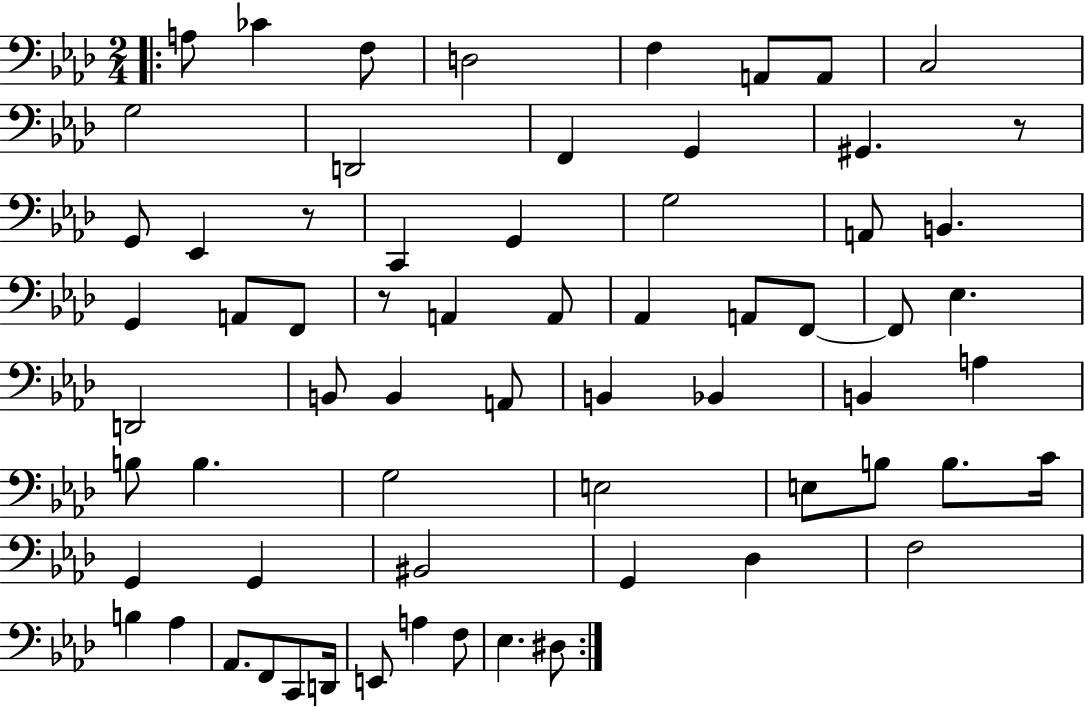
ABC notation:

X:1
T:
M:2/4
L:1/8
K:Ab clef=bass
|: =A, _C2 F, | =D,4 | F,2 =A,, =A,, | C,4 |
G,4 | =D,,4 | F,,2 G,,2 | ^G,,3 z |
G,, E,,2 z | C,,2 G,,2 | G,4 | =A,, =B,,3 |
G,,2 =A,, F,, | z =A,,2 =A,, | A,,2 =A,, F,,- | F,, E,3 |
=D,,4 | =B,, =B,,2 =A,, | =B,,2 _B,,2 | =B,,2 =A,2 |
=B, =B,3 | G,4 | =E,4 | =E, =B, =B,3/2 C/2 |
G,,2 G,,2 | ^B,,4 | G,,2 D,2 | F,4 |
=B,2 A,2 | A,,3/2 F,, C,, =D,,/2 | =E,, =A,2 F, | E,3 ^D, :|